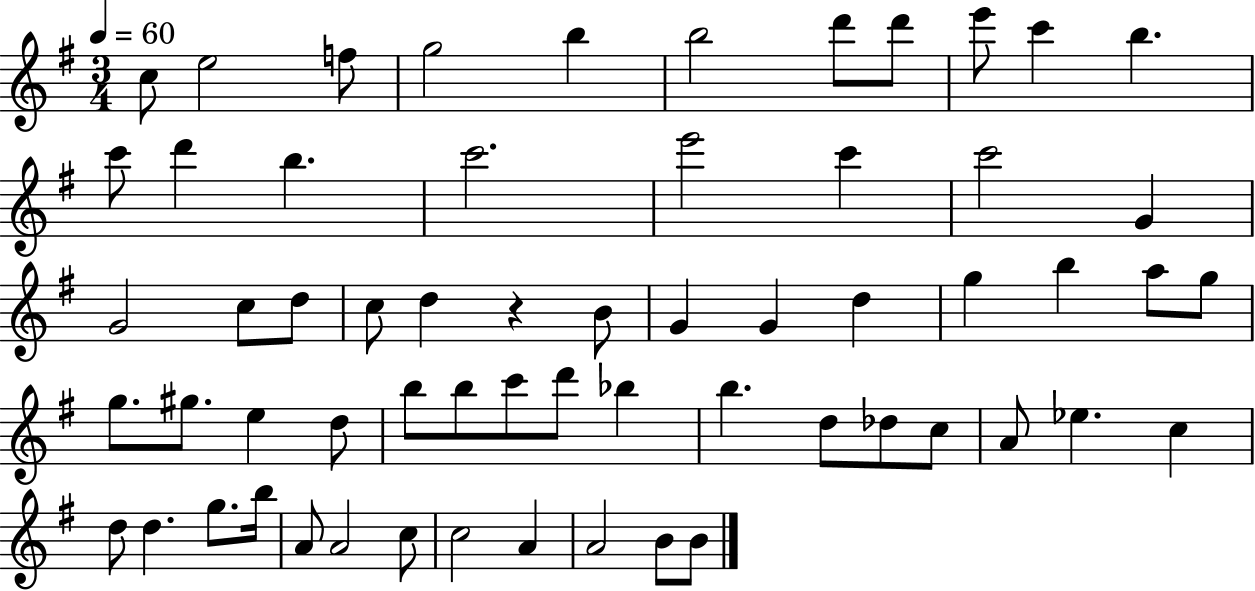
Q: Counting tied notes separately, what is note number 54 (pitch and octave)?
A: A4